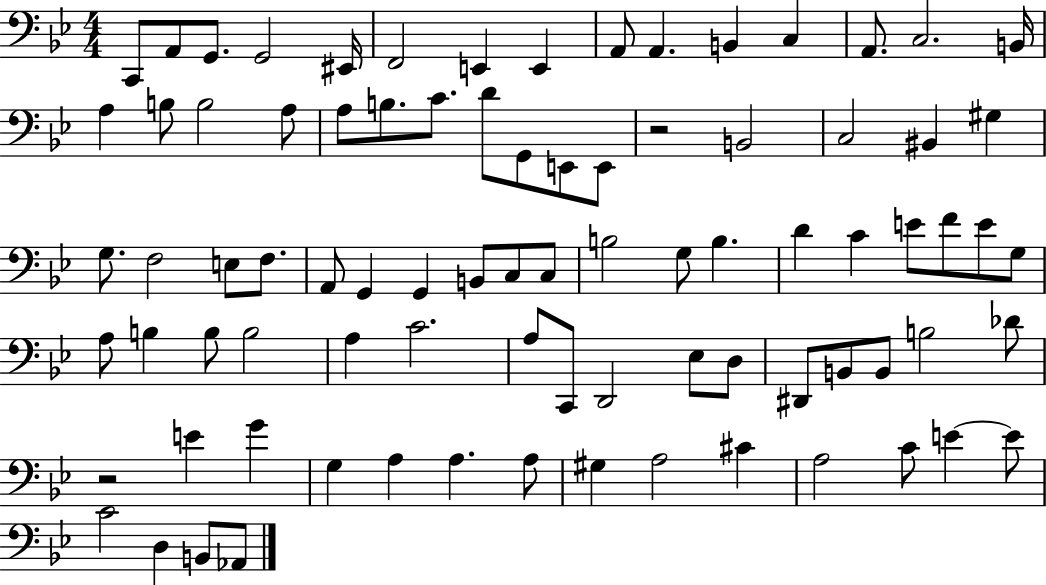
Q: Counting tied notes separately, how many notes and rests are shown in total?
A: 84